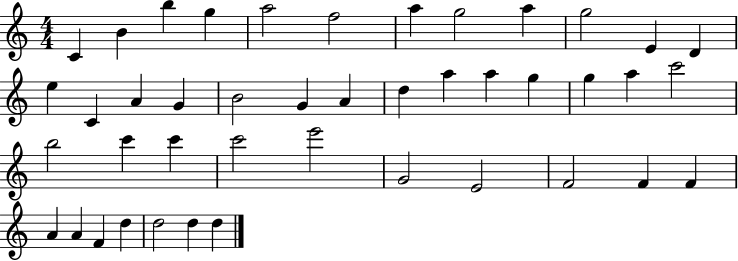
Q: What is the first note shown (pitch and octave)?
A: C4